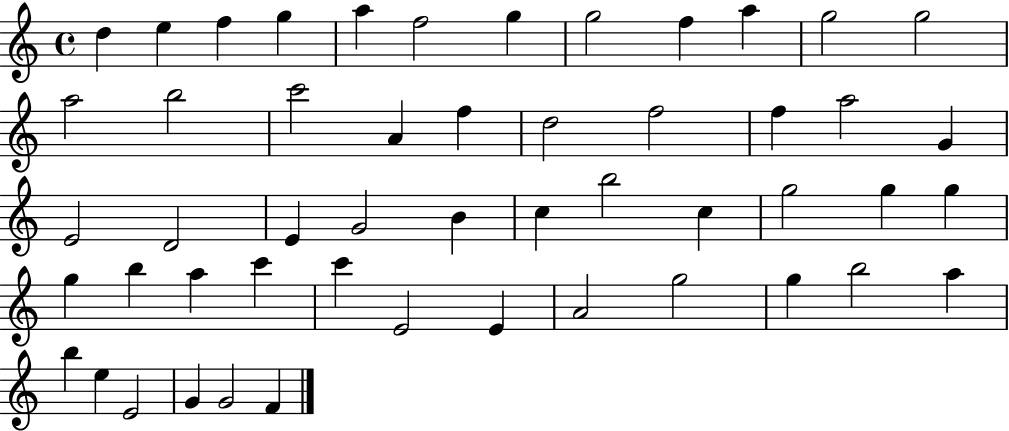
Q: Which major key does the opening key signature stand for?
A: C major